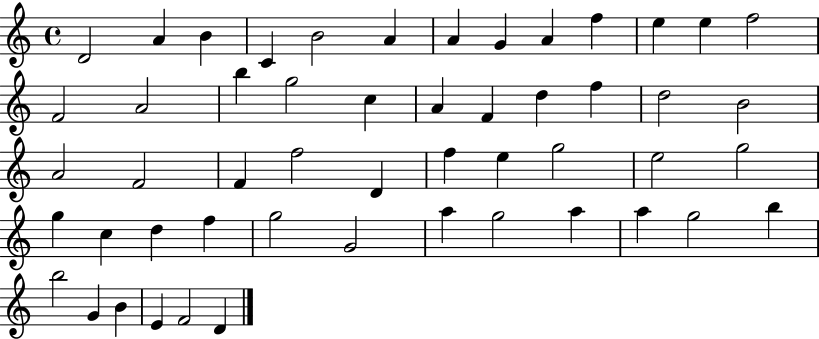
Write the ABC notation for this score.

X:1
T:
M:C
L:1/8
K:C
D4 A2 B2 | C2 B4 A2 | A2 G2 A2 f2 | e2 e2 f4 |
F4 A4 | b2 g4 c2 | A2 F2 d2 f2 | d4 B4 |
A4 F4 | F2 f4 D2 | f2 e2 g4 | e4 g4 |
g2 c2 d2 f2 | g4 G4 | a2 g4 a2 | a2 g4 b2 |
b4 G2 B2 | E2 F4 D2 |]